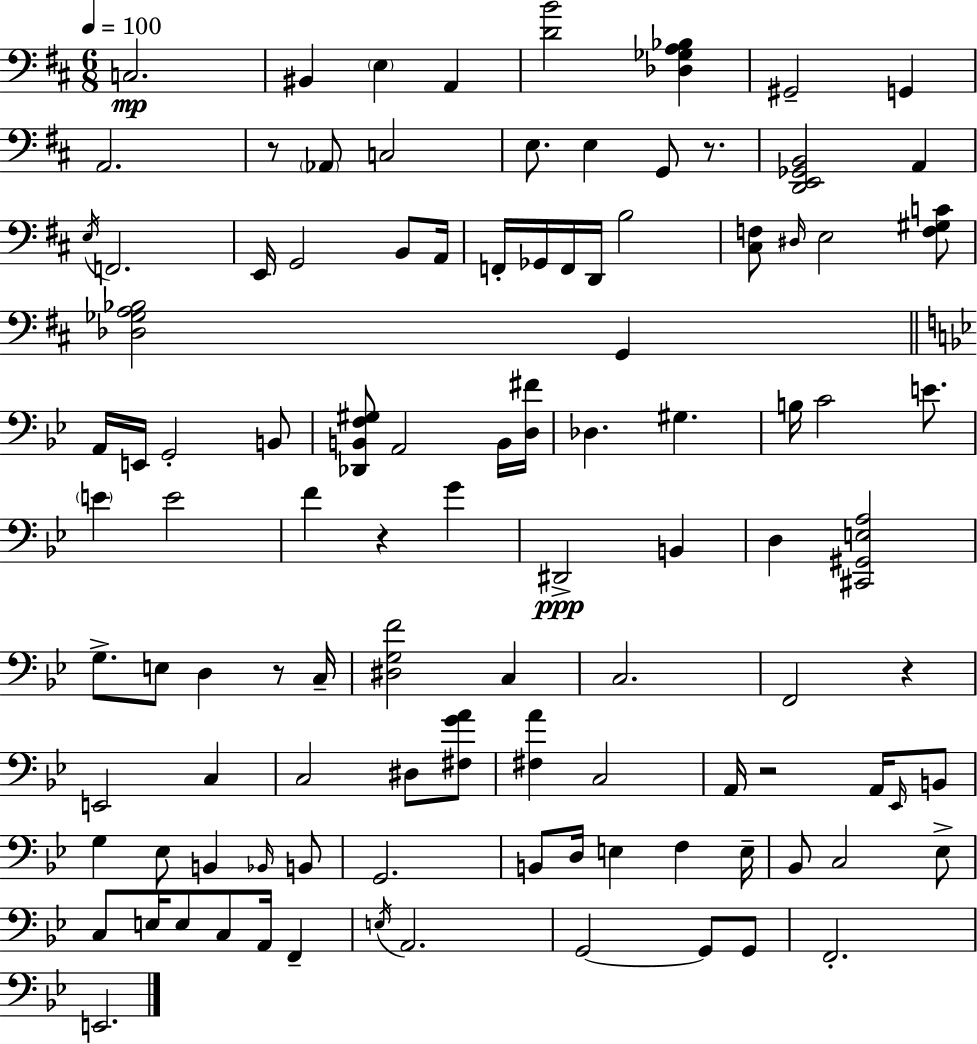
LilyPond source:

{
  \clef bass
  \numericTimeSignature
  \time 6/8
  \key d \major
  \tempo 4 = 100
  c2.\mp | bis,4 \parenthesize e4 a,4 | <d' b'>2 <des ges a bes>4 | gis,2-- g,4 | \break a,2. | r8 \parenthesize aes,8 c2 | e8. e4 g,8 r8. | <d, e, ges, b,>2 a,4 | \break \acciaccatura { e16 } f,2. | e,16 g,2 b,8 a,16 | f,16-. ges,16 f,16 d,16 b2 | <cis f>8 \grace { dis16 } e2 <f gis c'>8 | \break <des ges a bes>2 g,4 | \bar "||" \break \key bes \major a,16 e,16 g,2-. b,8 | <des, b, f gis>8 a,2 b,16 <d fis'>16 | des4. gis4. | b16 c'2 e'8. | \break \parenthesize e'4 e'2 | f'4 r4 g'4 | dis,2->\ppp b,4 | d4 <cis, gis, e a>2 | \break g8.-> e8 d4 r8 c16-- | <dis g f'>2 c4 | c2. | f,2 r4 | \break e,2 c4 | c2 dis8 <fis g' a'>8 | <fis a'>4 c2 | a,16 r2 a,16 \grace { ees,16 } b,8 | \break g4 ees8 b,4 \grace { bes,16 } b,8 | g,2. | b,8 d16 e4 f4 e16-- | bes,8 c2 ees8-> | \break c8 e16 e8 c8 a,16 f,4-- | \acciaccatura { e16 } a,2. | g,2~ g,8 g,8 | f,2.-. | \break e,2. | \bar "|."
}